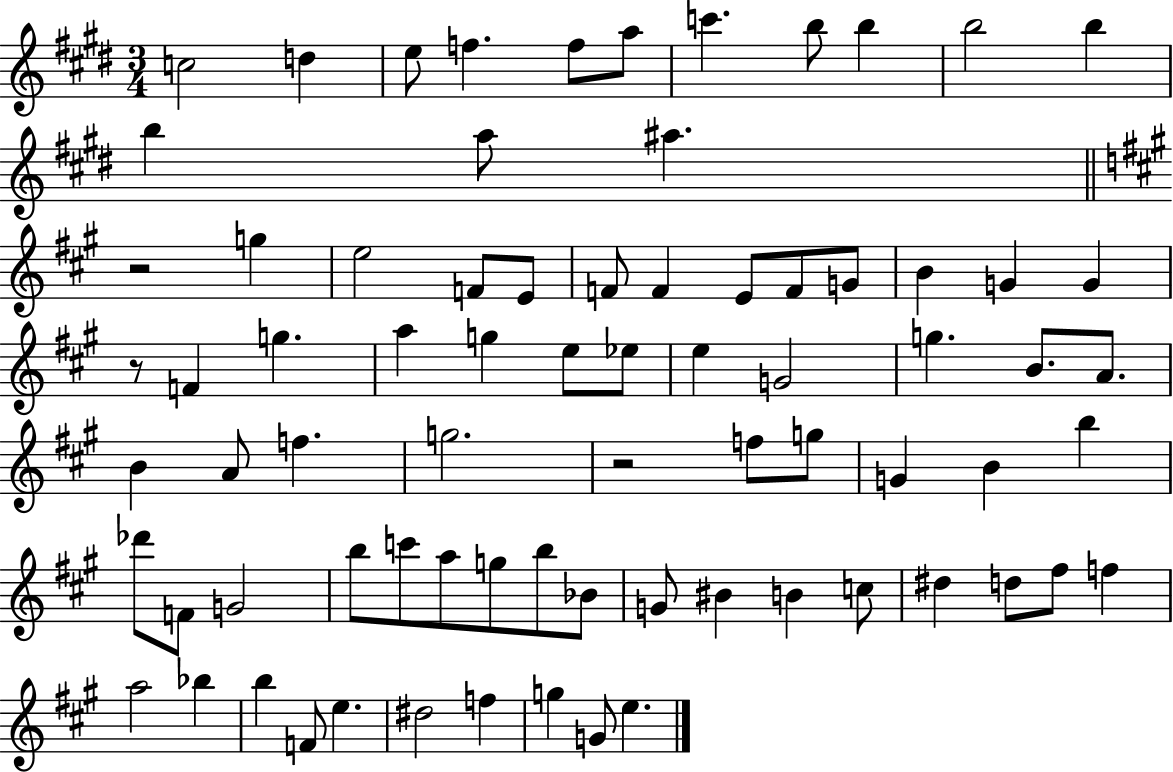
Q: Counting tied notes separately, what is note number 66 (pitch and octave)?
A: B5